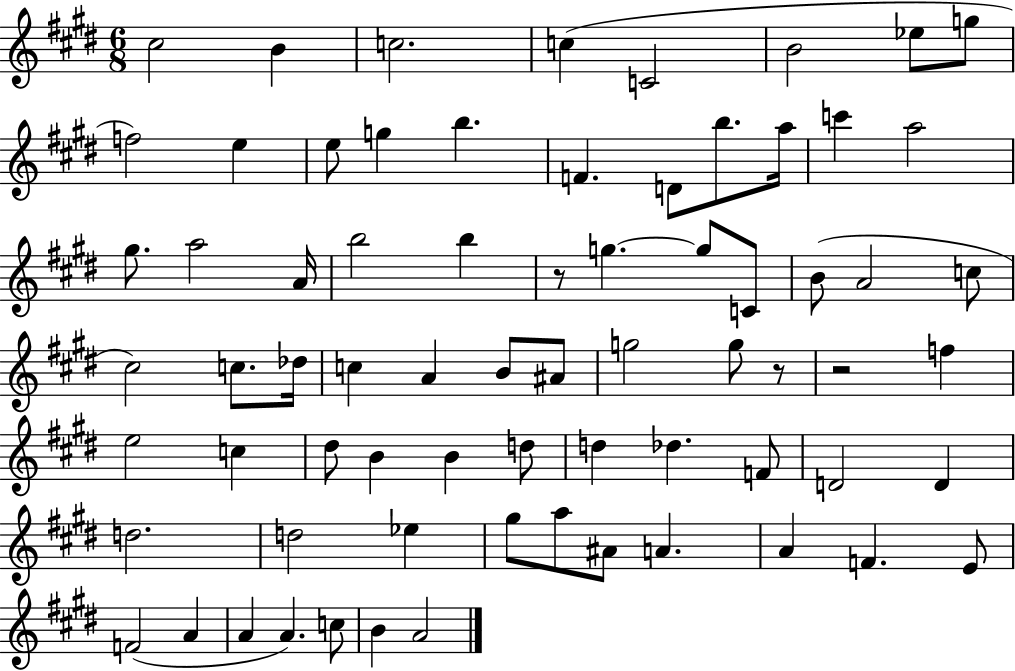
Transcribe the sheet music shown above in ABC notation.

X:1
T:
M:6/8
L:1/8
K:E
c4 B2 | =c6 | (=c2 =C4 | B4 _e =g |
=f4) e2 | e =g2 b3 | =F3 =D b3/2 a/2 | =c'2 a4 |
g3/2 a4 A/2 | b4 b2 | z =g3- =g =C | (B A4 =c |
c4) =c3/2 _d/2 | =c2 A2 B ^A | =g4 =g z | z4 =f2 |
e4 =c2 | d B2 B2 =d | =d2 _d3 =F | =D4 =D2 |
=d6 | =d4 _e2 | g a ^A =A3 | A2 =F3 E |
(=F4 A2 | A2 A3) =c | B2 A4 |]